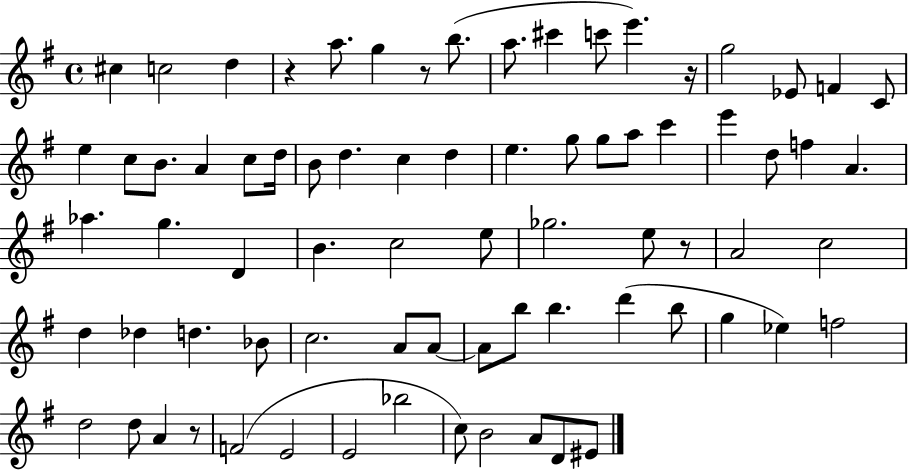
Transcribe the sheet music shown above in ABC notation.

X:1
T:
M:C
L:1/8
K:G
^c2 =c4 d2 | z2 a3/2 g2 z (b3/2 | a3/2 ^c'2 =c' e'3) z/2 | g4 _E =F2 C |
e2 c B3/2 A2 c d/2 | B d3 c2 d2 | e3 g g a c'2 | e'2 d =f2 A3 |
_a3 g3 D2 | B3 c4 e | _g6 e z | A4 c4 |
d2 _d2 =d3 _B | c6 A A- | A b b3 (d'2 b | g2 _e2) =f4 |
d4 d A2 z | (=F4 E4 | E4 _b4 | c) B4 A D ^E |]